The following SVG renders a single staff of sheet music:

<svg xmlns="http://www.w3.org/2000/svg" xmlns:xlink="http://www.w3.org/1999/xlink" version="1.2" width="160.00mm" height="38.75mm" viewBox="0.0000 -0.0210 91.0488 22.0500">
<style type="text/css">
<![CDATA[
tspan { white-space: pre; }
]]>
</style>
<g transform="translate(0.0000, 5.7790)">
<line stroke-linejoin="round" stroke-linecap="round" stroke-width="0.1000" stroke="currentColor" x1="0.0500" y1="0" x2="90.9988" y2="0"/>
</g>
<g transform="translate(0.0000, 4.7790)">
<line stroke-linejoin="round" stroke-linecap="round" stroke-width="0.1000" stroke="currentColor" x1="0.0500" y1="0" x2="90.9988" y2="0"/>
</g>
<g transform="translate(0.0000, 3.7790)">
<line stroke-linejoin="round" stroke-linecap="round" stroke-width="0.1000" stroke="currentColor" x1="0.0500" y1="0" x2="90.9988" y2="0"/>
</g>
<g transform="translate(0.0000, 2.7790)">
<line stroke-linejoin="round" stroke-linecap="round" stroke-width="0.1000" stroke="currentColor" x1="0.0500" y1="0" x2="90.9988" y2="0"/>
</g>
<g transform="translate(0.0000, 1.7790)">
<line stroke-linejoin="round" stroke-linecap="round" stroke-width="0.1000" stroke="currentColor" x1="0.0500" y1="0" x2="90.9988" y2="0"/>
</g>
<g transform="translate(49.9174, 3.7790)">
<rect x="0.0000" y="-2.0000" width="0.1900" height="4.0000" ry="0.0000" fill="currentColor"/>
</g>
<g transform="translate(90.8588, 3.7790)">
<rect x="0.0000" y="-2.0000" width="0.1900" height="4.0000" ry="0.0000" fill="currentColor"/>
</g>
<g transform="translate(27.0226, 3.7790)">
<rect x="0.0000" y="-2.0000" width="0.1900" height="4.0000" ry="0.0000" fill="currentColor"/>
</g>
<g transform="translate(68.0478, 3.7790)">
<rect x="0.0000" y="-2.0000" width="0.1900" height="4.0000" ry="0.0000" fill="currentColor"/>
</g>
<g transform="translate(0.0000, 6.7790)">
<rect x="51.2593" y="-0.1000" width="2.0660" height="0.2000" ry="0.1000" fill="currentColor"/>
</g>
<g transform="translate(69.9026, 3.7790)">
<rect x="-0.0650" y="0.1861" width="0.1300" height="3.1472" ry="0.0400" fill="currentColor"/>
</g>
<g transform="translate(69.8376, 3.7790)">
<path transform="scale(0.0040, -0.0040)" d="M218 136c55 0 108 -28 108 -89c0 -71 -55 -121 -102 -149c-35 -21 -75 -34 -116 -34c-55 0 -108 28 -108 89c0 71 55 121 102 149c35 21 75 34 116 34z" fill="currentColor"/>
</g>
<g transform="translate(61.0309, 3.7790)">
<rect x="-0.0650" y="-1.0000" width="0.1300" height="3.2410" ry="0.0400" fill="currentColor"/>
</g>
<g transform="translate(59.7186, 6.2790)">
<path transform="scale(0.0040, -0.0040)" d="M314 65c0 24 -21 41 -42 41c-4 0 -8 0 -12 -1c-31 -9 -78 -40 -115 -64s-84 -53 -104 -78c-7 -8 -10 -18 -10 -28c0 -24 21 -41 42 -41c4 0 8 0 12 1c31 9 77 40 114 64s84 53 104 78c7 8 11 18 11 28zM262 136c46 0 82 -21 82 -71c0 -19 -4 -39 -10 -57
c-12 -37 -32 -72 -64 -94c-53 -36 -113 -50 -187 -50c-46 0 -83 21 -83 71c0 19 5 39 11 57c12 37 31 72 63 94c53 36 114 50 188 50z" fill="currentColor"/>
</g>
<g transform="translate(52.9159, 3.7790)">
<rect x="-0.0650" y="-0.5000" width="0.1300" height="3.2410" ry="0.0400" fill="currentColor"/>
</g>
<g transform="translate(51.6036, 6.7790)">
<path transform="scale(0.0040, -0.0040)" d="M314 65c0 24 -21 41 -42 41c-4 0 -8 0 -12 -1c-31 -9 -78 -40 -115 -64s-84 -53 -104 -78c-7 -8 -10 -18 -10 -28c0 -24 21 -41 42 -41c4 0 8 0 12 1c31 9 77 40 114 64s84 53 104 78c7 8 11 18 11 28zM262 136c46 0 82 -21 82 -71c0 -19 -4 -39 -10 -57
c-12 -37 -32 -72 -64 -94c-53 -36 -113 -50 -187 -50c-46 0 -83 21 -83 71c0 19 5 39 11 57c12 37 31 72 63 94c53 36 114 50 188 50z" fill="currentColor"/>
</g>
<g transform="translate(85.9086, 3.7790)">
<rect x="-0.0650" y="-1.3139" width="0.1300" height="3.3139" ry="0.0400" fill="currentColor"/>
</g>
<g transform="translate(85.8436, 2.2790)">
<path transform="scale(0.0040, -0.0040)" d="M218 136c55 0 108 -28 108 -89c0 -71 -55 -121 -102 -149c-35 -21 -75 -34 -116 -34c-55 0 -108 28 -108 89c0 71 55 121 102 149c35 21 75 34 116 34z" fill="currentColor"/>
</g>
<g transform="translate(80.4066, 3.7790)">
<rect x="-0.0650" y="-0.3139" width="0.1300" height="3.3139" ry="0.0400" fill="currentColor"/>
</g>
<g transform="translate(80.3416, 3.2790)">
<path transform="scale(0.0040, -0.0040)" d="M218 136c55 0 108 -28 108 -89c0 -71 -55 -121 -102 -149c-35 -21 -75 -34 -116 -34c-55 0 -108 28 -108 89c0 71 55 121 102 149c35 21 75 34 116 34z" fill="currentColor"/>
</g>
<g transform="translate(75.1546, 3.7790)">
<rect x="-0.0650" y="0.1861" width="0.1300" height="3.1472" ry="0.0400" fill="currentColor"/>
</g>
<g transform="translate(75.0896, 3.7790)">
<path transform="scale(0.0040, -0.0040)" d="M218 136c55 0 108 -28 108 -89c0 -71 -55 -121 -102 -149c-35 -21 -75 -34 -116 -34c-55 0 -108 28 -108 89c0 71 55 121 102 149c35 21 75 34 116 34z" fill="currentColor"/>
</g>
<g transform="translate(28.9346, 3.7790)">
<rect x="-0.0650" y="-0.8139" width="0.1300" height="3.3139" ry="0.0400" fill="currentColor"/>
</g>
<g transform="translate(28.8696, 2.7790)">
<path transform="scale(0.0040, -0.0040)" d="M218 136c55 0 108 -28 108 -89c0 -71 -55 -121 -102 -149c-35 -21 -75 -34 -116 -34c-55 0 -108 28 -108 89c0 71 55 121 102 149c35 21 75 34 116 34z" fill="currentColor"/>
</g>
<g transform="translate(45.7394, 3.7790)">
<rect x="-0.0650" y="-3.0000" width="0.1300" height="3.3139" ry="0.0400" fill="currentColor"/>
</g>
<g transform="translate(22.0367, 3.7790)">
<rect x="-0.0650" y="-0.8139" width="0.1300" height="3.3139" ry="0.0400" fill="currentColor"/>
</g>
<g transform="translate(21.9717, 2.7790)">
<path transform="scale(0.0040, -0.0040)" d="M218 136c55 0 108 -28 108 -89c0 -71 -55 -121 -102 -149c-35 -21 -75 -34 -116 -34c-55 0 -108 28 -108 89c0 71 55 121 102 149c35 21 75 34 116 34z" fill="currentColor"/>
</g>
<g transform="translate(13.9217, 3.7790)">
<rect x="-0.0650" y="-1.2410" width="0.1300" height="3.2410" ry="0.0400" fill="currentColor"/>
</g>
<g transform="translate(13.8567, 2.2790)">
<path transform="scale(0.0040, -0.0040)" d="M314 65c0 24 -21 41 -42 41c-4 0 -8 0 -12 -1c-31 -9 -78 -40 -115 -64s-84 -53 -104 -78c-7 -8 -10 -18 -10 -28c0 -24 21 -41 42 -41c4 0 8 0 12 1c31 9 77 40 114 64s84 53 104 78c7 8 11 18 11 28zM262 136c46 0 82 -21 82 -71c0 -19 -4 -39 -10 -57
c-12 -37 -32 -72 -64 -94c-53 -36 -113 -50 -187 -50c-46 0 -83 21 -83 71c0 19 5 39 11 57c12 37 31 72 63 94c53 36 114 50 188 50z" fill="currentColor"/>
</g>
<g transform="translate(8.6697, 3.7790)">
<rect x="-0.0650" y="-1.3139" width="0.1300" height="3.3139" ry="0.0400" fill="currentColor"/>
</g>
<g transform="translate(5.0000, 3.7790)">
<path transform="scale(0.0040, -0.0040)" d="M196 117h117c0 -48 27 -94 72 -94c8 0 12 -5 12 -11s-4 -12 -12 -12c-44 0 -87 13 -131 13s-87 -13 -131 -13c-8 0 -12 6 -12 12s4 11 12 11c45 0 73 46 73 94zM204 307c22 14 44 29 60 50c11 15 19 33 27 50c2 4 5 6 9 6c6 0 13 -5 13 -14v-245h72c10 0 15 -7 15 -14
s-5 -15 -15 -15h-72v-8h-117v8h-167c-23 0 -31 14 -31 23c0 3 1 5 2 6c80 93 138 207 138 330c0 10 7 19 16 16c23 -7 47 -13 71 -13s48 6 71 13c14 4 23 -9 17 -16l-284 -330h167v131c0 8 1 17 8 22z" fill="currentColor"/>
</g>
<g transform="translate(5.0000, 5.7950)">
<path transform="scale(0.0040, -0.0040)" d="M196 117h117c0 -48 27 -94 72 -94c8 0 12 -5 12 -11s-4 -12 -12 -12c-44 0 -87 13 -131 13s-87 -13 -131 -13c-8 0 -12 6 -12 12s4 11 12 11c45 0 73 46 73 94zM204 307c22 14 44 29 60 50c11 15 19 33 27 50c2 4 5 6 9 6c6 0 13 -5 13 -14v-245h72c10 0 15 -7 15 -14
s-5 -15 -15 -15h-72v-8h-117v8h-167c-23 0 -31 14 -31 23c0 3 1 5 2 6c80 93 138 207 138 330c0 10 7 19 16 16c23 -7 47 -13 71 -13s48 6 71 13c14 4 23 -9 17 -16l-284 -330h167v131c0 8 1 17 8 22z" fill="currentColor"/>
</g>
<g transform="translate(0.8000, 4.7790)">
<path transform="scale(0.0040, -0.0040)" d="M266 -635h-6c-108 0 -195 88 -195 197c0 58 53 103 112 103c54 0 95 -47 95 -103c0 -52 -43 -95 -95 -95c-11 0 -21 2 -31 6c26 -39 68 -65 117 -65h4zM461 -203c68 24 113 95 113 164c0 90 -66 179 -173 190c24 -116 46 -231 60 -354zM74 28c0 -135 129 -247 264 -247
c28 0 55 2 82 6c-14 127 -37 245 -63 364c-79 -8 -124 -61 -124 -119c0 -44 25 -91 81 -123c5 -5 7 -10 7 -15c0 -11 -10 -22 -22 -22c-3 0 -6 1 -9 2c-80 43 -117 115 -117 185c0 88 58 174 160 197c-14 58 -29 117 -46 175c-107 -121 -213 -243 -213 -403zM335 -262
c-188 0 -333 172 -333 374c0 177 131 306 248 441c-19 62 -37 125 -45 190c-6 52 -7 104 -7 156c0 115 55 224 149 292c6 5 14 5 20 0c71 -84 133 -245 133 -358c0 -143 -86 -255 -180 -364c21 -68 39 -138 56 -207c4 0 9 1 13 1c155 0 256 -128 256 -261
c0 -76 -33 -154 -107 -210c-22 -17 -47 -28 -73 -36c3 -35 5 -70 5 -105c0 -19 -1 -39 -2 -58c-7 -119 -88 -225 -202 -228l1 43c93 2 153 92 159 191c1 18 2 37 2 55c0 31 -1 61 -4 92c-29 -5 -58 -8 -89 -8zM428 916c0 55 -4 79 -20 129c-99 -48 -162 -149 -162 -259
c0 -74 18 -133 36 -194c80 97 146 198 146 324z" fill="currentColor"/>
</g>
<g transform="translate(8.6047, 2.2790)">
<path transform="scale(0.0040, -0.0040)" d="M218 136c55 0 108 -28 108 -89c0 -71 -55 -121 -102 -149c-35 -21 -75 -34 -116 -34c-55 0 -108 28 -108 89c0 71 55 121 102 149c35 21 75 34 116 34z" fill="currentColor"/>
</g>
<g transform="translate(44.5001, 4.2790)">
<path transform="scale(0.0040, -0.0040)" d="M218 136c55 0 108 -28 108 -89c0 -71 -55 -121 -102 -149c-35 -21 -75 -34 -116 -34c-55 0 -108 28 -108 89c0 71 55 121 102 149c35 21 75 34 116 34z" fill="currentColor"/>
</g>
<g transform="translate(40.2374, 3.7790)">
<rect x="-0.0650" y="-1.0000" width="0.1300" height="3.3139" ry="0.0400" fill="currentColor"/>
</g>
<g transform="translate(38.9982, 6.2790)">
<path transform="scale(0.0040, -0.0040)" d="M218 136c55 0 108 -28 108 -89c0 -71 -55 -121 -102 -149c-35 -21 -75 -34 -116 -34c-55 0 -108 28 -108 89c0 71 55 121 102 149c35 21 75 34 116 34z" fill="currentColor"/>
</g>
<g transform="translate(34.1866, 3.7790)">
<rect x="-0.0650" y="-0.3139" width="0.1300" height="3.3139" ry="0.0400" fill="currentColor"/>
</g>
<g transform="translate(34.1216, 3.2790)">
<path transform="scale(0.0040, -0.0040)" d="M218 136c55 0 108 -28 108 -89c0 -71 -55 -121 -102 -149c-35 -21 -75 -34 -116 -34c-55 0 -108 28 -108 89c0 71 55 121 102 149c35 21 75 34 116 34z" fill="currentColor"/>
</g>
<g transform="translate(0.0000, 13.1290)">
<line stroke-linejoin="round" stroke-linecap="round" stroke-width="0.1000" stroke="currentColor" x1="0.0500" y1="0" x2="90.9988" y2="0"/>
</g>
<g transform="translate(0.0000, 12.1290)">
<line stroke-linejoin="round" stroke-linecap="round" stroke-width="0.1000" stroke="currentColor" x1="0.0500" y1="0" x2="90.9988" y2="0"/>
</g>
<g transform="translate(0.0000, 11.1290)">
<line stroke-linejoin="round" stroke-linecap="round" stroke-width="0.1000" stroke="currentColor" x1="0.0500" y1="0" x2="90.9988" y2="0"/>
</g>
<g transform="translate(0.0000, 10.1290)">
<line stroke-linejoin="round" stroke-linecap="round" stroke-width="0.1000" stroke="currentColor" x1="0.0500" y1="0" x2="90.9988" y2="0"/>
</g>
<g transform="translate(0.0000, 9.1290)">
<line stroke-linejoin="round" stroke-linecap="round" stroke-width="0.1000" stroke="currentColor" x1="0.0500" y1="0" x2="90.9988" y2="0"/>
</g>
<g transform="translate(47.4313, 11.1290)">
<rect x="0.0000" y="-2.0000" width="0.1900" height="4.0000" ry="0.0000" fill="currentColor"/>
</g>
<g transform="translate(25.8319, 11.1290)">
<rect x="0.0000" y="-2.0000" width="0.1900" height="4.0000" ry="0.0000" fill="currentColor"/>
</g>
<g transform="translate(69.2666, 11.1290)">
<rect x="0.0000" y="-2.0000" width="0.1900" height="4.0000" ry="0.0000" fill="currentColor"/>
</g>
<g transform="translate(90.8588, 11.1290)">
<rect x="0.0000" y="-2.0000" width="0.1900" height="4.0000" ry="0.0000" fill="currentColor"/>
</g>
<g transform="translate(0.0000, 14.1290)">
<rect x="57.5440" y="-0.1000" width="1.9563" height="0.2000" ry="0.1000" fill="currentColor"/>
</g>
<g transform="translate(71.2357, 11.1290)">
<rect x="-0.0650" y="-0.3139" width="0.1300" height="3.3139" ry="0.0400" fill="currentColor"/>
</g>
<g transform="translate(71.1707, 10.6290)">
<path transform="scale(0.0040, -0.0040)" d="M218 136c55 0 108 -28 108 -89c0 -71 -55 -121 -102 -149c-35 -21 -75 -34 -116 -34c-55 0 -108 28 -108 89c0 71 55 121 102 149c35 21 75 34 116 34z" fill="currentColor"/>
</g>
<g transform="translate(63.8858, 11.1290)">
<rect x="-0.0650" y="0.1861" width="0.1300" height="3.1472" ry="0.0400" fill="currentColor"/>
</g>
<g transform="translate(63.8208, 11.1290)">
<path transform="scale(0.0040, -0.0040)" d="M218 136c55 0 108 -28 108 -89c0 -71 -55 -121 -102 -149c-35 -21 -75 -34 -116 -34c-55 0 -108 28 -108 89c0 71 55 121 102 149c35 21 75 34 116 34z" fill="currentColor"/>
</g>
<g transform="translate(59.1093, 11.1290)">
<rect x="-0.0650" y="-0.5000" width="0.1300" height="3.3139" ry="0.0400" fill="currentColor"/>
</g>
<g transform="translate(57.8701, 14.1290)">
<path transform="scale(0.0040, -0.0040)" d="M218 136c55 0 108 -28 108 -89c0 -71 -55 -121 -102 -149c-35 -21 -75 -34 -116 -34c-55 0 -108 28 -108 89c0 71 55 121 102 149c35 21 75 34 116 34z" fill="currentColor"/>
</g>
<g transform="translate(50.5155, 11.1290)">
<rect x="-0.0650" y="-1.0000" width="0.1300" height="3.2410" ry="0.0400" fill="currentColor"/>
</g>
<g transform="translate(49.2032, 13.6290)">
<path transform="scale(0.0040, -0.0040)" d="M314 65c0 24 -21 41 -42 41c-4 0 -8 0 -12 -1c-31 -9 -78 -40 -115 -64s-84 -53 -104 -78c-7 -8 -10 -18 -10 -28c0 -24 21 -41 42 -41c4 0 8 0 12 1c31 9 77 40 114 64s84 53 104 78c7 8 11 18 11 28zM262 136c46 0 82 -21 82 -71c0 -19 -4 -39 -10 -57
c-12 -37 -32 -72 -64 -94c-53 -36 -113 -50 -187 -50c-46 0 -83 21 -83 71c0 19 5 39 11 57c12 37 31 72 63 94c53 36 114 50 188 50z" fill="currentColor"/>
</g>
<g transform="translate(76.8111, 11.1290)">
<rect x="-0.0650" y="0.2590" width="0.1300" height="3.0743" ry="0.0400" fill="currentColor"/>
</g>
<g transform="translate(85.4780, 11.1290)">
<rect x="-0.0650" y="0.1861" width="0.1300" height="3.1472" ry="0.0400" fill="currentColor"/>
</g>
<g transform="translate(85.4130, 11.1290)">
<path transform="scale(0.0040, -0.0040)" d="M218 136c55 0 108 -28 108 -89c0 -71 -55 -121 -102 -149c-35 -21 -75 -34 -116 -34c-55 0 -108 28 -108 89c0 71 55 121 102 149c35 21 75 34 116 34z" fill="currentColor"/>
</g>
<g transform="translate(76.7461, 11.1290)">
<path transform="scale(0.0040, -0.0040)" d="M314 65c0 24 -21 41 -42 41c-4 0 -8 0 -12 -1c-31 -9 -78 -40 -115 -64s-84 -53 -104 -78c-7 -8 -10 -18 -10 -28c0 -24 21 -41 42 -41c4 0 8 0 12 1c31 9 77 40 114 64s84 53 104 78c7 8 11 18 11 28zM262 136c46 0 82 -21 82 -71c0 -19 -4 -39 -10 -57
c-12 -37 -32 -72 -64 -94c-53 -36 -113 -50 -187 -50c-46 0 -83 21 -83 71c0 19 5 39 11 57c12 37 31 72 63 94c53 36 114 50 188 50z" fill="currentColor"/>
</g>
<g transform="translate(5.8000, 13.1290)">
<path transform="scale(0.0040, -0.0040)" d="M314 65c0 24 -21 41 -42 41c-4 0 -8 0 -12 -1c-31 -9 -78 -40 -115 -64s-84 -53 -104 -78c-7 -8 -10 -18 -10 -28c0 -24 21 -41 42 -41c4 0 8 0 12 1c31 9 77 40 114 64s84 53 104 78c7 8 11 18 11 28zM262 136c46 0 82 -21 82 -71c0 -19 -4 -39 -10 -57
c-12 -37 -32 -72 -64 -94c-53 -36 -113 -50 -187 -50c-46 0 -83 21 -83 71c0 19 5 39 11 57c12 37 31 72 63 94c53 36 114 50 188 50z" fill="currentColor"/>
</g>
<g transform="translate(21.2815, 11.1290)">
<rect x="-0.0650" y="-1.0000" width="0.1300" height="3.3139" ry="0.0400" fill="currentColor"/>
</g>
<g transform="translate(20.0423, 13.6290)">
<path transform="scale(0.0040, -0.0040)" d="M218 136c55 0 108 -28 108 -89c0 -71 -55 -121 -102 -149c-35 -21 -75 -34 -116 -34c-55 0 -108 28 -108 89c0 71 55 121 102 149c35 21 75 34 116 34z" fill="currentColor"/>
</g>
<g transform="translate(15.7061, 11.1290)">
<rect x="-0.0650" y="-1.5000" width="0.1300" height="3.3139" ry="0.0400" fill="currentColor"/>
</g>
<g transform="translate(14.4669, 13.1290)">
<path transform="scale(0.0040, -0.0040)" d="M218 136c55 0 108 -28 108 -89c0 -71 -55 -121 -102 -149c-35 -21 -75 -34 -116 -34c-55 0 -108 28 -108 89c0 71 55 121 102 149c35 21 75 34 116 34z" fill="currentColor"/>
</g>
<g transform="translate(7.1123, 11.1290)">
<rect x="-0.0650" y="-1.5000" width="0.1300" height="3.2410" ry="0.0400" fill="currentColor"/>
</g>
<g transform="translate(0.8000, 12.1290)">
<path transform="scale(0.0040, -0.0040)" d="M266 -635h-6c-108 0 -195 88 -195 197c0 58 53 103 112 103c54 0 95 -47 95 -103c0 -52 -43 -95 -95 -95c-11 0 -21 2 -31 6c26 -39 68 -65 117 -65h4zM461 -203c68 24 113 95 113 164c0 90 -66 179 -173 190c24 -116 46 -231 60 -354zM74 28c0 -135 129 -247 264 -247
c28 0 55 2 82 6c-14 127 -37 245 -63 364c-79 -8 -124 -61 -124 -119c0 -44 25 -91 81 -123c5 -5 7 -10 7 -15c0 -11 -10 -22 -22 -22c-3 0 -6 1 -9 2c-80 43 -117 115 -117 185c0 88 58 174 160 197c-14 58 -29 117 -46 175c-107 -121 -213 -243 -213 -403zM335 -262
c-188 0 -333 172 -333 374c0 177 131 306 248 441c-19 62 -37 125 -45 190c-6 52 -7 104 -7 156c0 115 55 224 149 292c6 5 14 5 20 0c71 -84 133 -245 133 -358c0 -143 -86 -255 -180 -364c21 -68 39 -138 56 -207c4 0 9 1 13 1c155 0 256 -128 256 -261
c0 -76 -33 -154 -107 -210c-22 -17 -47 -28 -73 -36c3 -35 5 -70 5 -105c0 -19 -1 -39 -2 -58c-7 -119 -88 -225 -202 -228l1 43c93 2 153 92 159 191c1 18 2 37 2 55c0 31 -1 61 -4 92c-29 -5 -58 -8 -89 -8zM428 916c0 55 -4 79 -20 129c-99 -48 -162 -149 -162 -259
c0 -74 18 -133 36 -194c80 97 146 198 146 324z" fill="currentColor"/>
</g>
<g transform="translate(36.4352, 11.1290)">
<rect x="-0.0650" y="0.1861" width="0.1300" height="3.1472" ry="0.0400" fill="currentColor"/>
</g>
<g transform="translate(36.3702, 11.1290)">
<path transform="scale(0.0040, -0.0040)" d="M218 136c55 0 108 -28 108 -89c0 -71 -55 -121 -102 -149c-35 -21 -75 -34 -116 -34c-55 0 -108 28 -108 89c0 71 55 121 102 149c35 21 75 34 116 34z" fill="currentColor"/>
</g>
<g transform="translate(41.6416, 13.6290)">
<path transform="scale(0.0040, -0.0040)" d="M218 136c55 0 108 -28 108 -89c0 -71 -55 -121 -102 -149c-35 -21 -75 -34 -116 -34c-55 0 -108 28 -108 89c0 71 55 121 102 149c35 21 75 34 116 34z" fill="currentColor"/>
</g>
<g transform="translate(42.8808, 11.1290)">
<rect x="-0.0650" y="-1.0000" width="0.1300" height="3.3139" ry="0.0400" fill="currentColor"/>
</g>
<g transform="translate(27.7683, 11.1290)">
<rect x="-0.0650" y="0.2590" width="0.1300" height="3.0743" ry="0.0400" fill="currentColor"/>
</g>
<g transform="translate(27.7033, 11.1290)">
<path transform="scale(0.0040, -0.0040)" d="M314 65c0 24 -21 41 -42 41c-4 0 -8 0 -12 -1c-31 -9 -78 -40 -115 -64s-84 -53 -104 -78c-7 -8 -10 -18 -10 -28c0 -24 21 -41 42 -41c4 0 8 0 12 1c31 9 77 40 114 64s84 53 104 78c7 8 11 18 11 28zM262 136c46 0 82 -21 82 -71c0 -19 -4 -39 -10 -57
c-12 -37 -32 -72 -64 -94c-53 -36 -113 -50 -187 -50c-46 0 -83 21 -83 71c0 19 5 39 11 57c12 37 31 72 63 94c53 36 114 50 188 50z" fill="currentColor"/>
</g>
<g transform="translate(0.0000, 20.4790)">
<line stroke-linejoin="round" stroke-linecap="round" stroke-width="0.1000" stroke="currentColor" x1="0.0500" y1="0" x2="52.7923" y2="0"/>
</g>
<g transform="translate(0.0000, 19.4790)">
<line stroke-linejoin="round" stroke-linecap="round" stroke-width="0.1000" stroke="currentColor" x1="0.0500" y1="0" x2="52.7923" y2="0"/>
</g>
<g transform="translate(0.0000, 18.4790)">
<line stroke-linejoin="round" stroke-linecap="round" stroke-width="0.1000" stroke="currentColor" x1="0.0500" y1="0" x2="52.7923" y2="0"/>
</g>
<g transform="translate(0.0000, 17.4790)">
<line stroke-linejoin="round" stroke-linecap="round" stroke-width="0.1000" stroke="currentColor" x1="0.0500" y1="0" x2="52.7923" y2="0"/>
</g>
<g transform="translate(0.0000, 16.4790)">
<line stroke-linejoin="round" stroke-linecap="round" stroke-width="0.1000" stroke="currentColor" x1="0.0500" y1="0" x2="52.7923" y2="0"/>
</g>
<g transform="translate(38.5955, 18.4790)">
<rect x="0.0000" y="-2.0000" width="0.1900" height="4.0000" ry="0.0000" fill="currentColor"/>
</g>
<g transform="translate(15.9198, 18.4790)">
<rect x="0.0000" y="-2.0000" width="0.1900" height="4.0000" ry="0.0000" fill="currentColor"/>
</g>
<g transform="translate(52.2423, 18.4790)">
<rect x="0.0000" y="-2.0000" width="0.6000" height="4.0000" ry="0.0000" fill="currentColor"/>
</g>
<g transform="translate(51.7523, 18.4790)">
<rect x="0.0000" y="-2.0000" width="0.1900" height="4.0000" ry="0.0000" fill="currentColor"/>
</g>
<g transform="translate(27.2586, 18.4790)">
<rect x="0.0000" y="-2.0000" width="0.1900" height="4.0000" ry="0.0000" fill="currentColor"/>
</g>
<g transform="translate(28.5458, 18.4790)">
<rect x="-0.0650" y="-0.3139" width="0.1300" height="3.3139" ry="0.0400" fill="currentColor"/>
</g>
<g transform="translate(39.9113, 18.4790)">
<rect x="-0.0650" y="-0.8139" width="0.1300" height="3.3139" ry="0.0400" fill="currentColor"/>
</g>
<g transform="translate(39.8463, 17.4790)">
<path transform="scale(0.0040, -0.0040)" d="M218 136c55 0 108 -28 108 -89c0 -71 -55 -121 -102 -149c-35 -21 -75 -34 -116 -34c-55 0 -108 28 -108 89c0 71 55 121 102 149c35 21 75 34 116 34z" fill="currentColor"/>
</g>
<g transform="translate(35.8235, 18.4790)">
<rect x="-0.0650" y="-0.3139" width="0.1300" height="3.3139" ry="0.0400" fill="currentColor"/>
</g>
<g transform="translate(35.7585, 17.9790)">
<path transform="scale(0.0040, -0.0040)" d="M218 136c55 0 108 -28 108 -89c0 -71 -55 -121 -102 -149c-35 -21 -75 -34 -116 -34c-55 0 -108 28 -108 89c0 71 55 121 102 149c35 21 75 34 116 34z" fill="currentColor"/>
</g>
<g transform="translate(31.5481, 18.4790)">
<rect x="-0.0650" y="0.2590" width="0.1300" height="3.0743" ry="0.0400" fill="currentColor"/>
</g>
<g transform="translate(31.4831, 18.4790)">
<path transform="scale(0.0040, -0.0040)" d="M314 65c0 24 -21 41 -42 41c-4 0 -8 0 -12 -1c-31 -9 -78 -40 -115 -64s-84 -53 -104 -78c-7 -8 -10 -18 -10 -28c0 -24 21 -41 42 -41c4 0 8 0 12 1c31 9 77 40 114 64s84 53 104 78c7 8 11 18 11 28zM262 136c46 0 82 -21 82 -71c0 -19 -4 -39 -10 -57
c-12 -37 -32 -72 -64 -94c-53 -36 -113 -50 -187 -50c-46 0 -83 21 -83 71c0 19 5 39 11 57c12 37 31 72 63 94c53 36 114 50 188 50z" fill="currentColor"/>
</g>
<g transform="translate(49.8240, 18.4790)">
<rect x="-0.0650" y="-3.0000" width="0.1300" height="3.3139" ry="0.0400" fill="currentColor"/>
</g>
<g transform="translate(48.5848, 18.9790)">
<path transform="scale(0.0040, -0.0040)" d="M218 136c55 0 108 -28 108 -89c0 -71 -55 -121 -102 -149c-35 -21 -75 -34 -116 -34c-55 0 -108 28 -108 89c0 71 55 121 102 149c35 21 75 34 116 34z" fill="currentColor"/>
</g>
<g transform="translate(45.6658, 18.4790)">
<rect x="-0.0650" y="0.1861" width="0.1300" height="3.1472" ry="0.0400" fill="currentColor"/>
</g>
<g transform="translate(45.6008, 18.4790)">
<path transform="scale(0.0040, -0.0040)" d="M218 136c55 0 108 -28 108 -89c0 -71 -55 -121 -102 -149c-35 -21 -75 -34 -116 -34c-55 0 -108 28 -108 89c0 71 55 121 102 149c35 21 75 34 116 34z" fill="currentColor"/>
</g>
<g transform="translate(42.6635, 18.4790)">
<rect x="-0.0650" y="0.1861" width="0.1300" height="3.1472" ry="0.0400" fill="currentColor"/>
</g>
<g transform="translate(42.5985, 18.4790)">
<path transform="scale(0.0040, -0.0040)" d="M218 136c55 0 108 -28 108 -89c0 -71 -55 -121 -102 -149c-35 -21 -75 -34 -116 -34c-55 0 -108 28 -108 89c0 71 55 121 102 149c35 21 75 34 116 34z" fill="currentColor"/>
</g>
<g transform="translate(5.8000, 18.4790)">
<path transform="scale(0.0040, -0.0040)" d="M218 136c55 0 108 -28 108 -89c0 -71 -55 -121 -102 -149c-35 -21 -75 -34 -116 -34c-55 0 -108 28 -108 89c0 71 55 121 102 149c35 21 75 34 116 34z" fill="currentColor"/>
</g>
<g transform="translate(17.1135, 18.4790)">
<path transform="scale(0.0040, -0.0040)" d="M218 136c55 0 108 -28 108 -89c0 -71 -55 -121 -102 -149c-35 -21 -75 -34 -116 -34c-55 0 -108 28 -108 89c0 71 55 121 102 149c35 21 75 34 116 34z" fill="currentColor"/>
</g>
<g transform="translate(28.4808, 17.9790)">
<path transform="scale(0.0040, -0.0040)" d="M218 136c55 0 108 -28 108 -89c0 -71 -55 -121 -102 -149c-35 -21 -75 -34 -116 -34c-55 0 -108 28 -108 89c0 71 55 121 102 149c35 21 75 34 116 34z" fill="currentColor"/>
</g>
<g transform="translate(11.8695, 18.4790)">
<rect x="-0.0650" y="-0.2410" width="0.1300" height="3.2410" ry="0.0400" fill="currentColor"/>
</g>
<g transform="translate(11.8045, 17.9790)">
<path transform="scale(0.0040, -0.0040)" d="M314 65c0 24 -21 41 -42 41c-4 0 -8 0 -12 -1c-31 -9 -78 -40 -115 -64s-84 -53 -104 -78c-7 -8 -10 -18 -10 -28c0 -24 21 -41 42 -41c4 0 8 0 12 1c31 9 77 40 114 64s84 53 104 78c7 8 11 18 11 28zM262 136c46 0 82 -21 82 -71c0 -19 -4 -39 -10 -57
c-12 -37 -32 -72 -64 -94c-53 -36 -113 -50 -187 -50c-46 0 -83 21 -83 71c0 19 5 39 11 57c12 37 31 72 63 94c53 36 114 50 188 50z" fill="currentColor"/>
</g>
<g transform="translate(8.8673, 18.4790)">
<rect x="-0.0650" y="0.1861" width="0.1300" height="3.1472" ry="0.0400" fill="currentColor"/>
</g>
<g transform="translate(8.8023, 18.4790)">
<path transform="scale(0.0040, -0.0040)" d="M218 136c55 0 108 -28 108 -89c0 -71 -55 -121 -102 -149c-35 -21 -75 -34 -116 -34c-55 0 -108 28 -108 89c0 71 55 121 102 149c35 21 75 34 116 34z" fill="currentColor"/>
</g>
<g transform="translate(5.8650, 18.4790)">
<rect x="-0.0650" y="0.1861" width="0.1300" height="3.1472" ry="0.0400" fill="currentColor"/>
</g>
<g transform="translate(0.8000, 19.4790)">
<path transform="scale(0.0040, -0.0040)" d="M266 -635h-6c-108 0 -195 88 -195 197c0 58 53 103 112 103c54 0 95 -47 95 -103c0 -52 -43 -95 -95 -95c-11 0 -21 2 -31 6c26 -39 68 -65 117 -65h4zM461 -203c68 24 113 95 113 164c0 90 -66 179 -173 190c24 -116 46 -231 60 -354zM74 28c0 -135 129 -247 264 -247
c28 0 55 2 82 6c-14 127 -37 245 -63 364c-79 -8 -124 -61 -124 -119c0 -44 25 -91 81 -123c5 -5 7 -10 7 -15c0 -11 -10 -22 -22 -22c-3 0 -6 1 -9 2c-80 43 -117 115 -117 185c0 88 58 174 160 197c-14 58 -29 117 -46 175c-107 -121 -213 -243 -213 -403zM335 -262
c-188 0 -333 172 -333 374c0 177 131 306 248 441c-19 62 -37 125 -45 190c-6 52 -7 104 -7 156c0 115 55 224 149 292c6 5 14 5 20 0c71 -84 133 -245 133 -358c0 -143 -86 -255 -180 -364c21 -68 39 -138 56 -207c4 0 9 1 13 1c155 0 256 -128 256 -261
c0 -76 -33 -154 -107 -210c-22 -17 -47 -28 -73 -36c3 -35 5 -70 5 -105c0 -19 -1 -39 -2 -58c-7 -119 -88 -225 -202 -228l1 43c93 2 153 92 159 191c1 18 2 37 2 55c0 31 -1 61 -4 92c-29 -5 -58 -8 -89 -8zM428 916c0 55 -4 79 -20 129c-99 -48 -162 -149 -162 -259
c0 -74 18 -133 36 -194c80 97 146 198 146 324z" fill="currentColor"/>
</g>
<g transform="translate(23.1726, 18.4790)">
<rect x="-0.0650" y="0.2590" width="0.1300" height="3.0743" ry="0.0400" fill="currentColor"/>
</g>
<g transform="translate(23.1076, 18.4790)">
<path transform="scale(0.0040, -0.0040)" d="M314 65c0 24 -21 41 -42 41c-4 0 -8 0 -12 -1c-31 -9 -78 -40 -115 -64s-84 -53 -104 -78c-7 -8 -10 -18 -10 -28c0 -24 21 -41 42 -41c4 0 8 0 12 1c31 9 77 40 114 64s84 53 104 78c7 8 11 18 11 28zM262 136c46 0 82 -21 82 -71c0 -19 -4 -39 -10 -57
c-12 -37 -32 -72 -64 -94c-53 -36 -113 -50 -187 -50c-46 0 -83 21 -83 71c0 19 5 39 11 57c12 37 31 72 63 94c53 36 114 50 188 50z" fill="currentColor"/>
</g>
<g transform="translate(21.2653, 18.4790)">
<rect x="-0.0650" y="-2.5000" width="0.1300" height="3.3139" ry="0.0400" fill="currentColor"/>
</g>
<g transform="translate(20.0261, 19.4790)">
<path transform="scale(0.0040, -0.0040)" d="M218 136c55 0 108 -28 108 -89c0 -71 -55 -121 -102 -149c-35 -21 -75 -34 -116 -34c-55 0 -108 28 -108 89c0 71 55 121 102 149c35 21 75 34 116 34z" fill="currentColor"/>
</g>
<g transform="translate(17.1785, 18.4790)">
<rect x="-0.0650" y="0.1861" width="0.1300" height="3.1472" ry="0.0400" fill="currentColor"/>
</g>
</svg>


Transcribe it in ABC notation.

X:1
T:
M:4/4
L:1/8
K:C
e2 e4 d2 | d2 c2 D2 A2 | C4 D4 | B2 B2 c2 e2 |
E4 E2 D2 | B4 B2 D2 | D4 C2 B2 | c2 B4 B2 |
B2 B2 c4 | B2 G2 B4 | c2 B4 c2 | d2 B2 B2 A2 |]